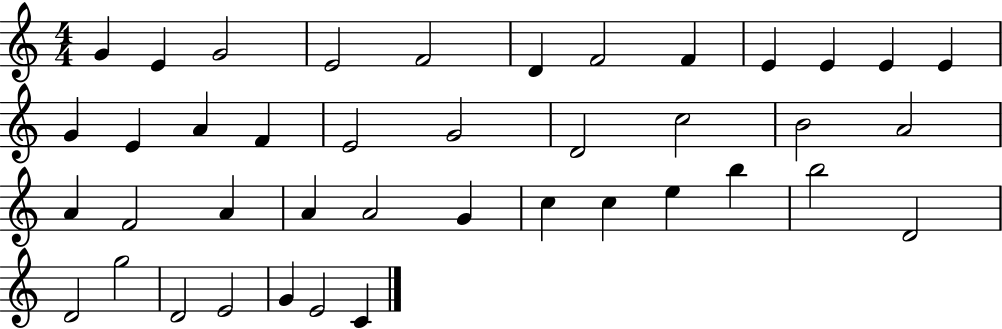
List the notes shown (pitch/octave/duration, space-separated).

G4/q E4/q G4/h E4/h F4/h D4/q F4/h F4/q E4/q E4/q E4/q E4/q G4/q E4/q A4/q F4/q E4/h G4/h D4/h C5/h B4/h A4/h A4/q F4/h A4/q A4/q A4/h G4/q C5/q C5/q E5/q B5/q B5/h D4/h D4/h G5/h D4/h E4/h G4/q E4/h C4/q